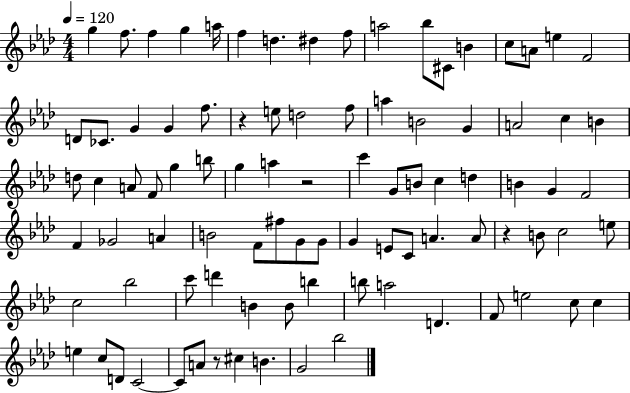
{
  \clef treble
  \numericTimeSignature
  \time 4/4
  \key aes \major
  \tempo 4 = 120
  g''4 f''8. f''4 g''4 a''16 | f''4 d''4. dis''4 f''8 | a''2 bes''8 cis'8 b'4 | c''8 a'8 e''4 f'2 | \break d'8 ces'8. g'4 g'4 f''8. | r4 e''8 d''2 f''8 | a''4 b'2 g'4 | a'2 c''4 b'4 | \break d''8 c''4 a'8 f'8 g''4 b''8 | g''4 a''4 r2 | c'''4 g'8 b'8 c''4 d''4 | b'4 g'4 f'2 | \break f'4 ges'2 a'4 | b'2 f'8 fis''8 g'8 g'8 | g'4 e'8 c'8 a'4. a'8 | r4 b'8 c''2 e''8 | \break c''2 bes''2 | c'''8 d'''4 b'4 b'8 b''4 | b''8 a''2 d'4. | f'8 e''2 c''8 c''4 | \break e''4 c''8 d'8 c'2~ | c'8 a'8 r8 cis''4 b'4. | g'2 bes''2 | \bar "|."
}